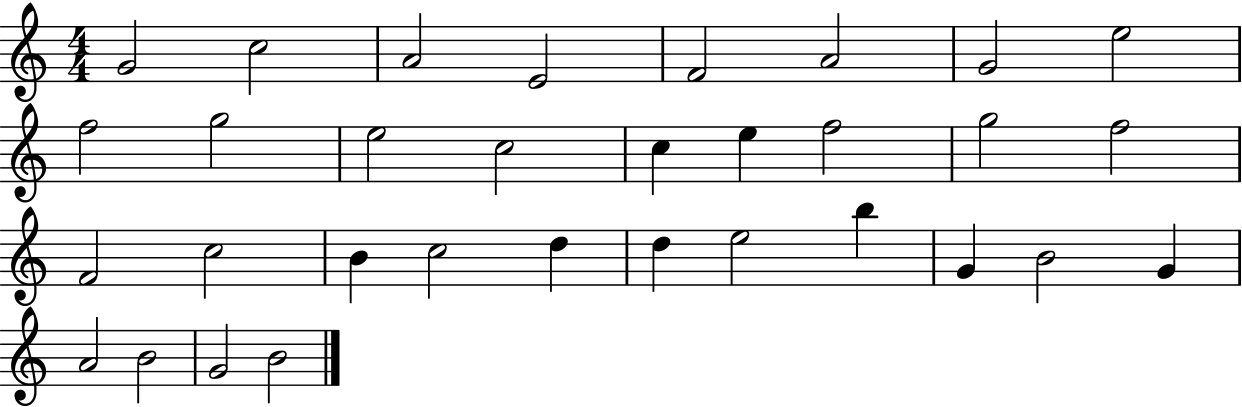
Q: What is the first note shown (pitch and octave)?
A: G4